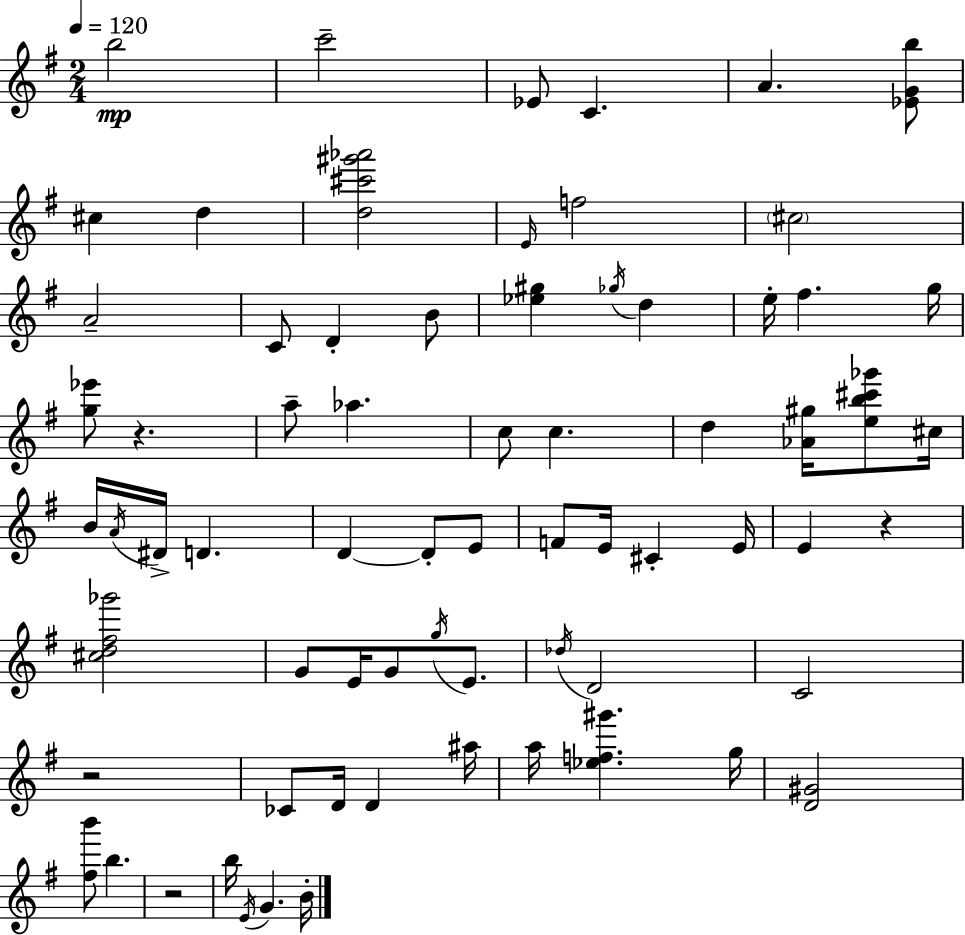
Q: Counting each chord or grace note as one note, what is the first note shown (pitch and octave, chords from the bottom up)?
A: B5